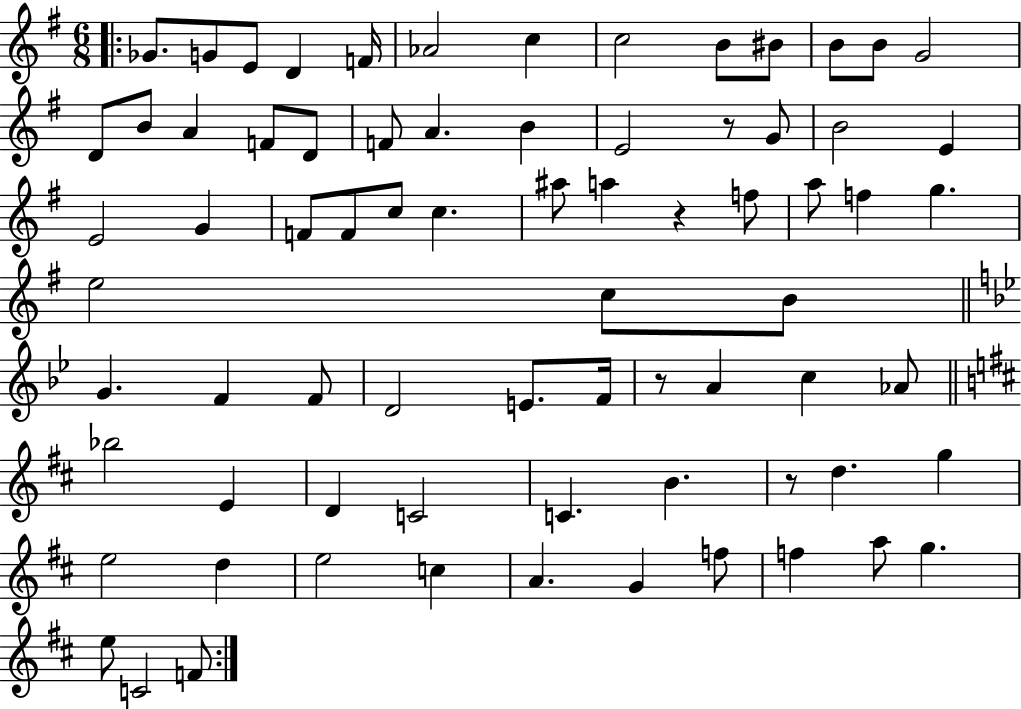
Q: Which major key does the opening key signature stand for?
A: G major